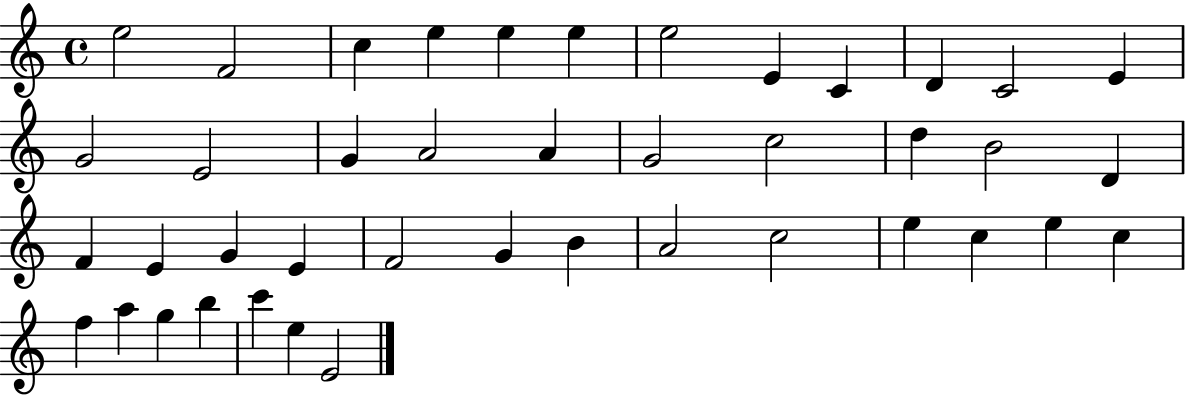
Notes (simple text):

E5/h F4/h C5/q E5/q E5/q E5/q E5/h E4/q C4/q D4/q C4/h E4/q G4/h E4/h G4/q A4/h A4/q G4/h C5/h D5/q B4/h D4/q F4/q E4/q G4/q E4/q F4/h G4/q B4/q A4/h C5/h E5/q C5/q E5/q C5/q F5/q A5/q G5/q B5/q C6/q E5/q E4/h